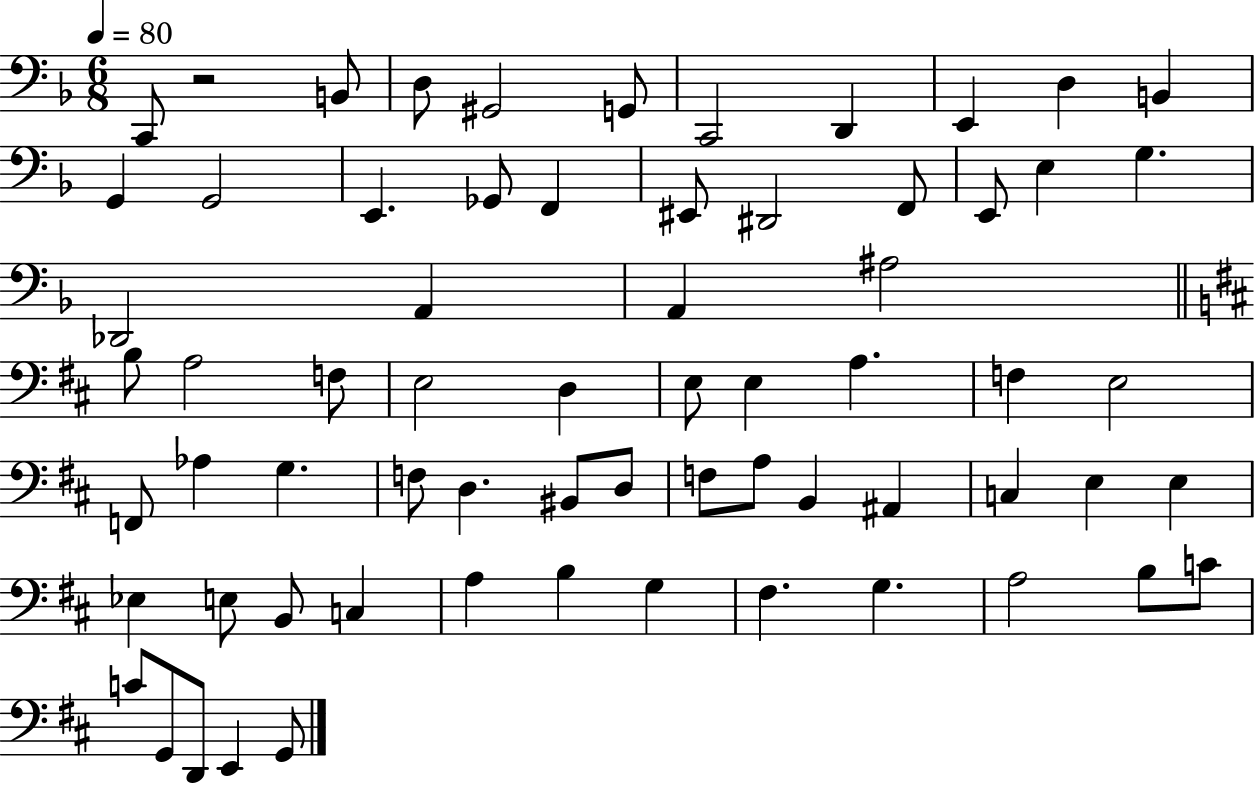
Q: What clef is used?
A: bass